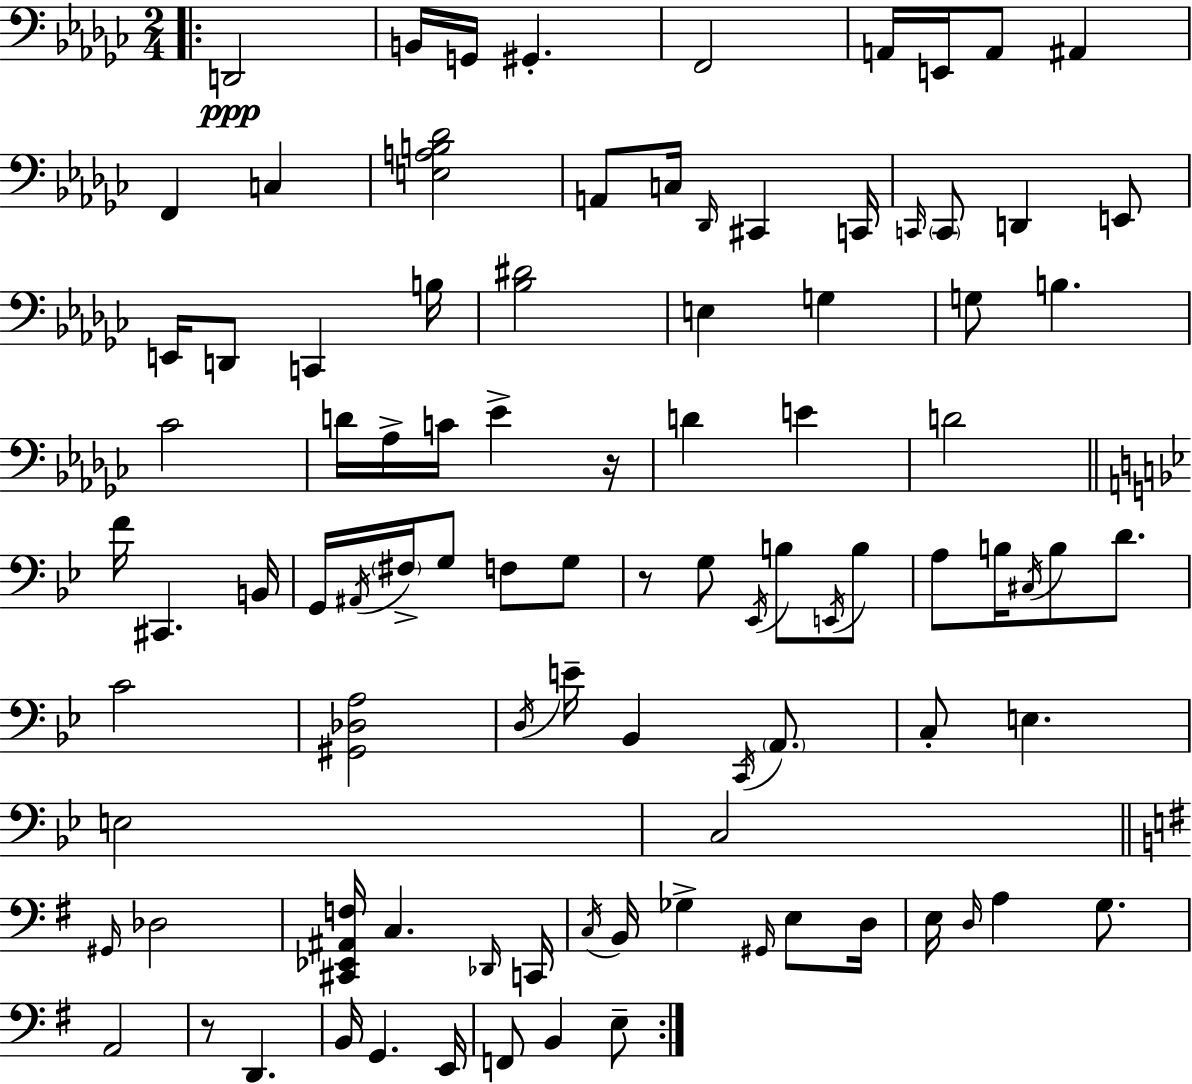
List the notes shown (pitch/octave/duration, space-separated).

D2/h B2/s G2/s G#2/q. F2/h A2/s E2/s A2/e A#2/q F2/q C3/q [E3,A3,B3,Db4]/h A2/e C3/s {Db2/s} C#2/q C2/s {C2/s} C2/e D2/q E2/e E2/s D2/e C2/q B3/s [Bb3,D#4]/h E3/q G3/q G3/e B3/q. Cb4/h D4/s Ab3/s C4/s Eb4/q R/s D4/q E4/q D4/h F4/s C#2/q. B2/s G2/s {A#2/s} F#3/s G3/e F3/e G3/e R/e G3/e {Eb2/s} B3/e {E2/s} B3/e A3/e B3/s {C#3/s} B3/e D4/e. C4/h [G#2,Db3,A3]/h {D3/s} E4/s Bb2/q {C2/s} A2/e. C3/e E3/q. E3/h C3/h {G#2/s} Db3/h [C#2,Eb2,A#2,F3]/s C3/q. {Db2/s} C2/s {C3/s} B2/s Gb3/q {G#2/s} E3/e D3/s E3/s {D3/s} A3/q G3/e. A2/h R/e D2/q. B2/s G2/q. E2/s F2/e B2/q E3/e